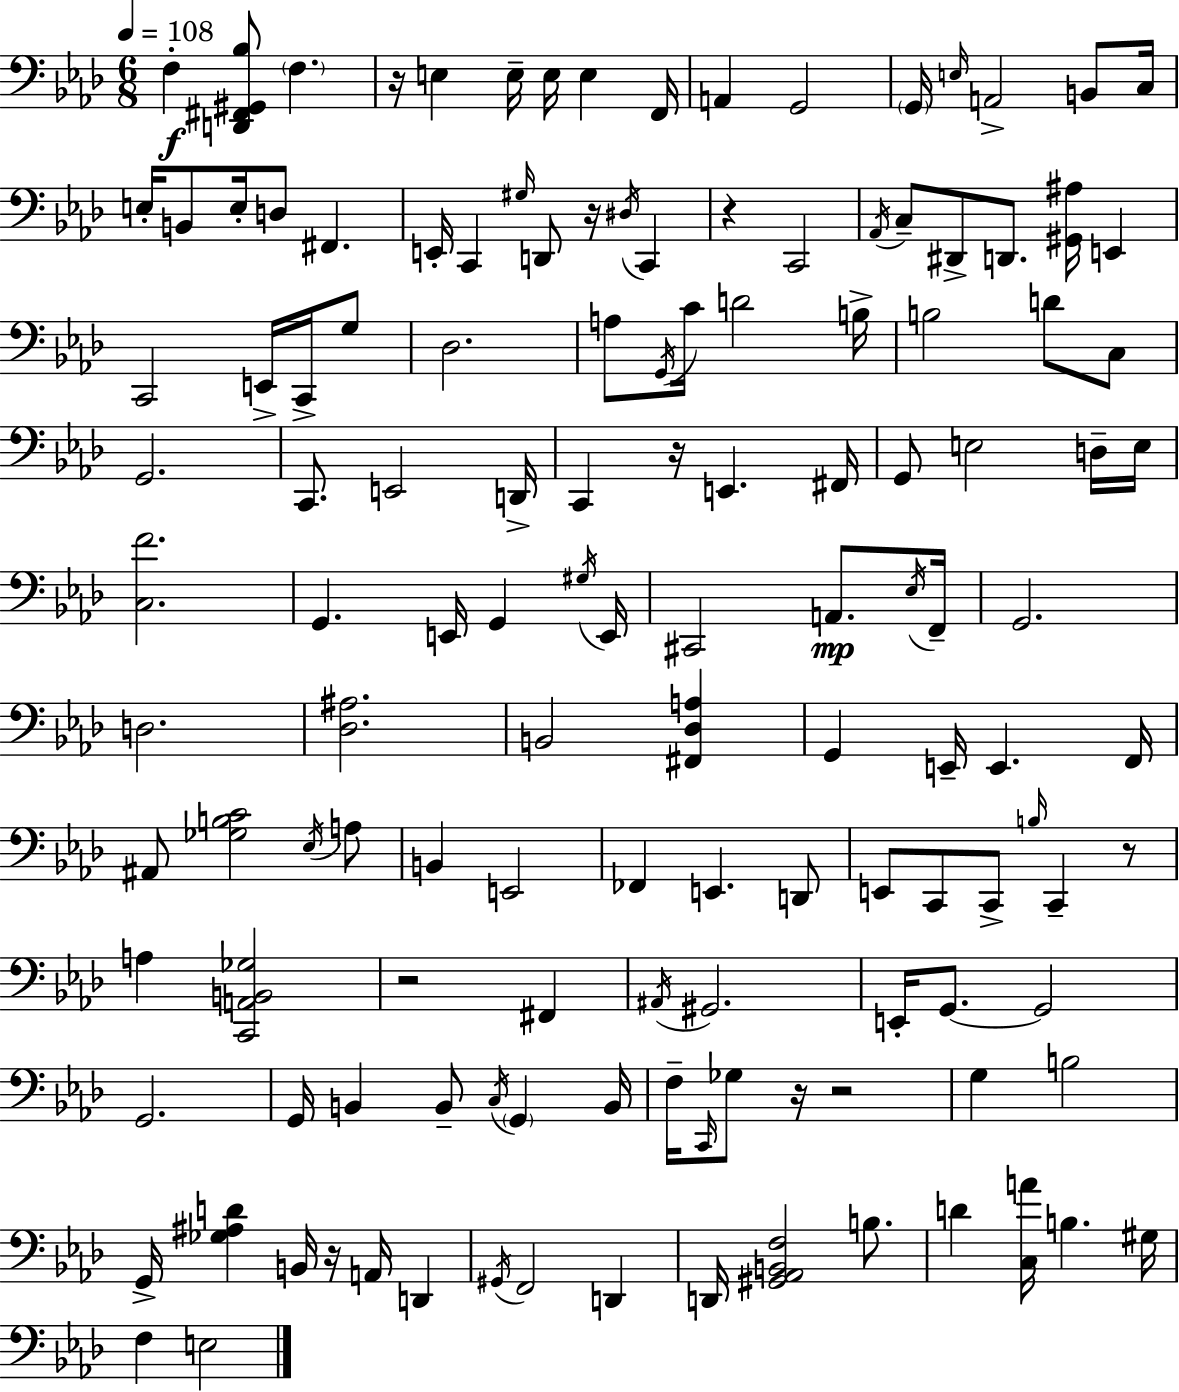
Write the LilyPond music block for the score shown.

{
  \clef bass
  \numericTimeSignature
  \time 6/8
  \key aes \major
  \tempo 4 = 108
  f4-.\f <d, fis, gis, bes>8 \parenthesize f4. | r16 e4 e16-- e16 e4 f,16 | a,4 g,2 | \parenthesize g,16 \grace { e16 } a,2-> b,8 c16 | \break e16-. b,8 e16-. d8 fis,4. | e,16-. c,4 \grace { gis16 } d,8 r16 \acciaccatura { dis16 } c,4 | r4 c,2 | \acciaccatura { aes,16 } c8-- dis,8-> d,8. <gis, ais>16 e,4 | \break c,2 e,16-> c,16-> g8 | des2. | a8 \acciaccatura { g,16 } c'16 d'2 b16-> | b2 d'8 c8 | \break g,2. | c,8. e,2 d,16-> | c,4 r16 e,4. fis,16 | g,8 e2 d16-- e16 | \break <c f'>2. | g,4. e,16 g,4 \acciaccatura { gis16 } e,16 | cis,2 a,8.\mp \acciaccatura { ees16 } f,16-- | g,2. | \break d2. | <des ais>2. | b,2 <fis, des a>4 | g,4 e,16-- e,4. f,16 | \break ais,8 <ges b c'>2 \acciaccatura { ees16 } a8 | b,4 e,2 | fes,4 e,4. d,8 | e,8 c,8 c,8-> \grace { b16 } c,4-- r8 | \break a4 <c, a, b, ges>2 | r2 fis,4 | \acciaccatura { ais,16 } gis,2. | e,16-. g,8.~ g,2 | \break g,2. | g,16 b,4 b,8-- \acciaccatura { c16 } \parenthesize g,4 b,16 | f16-- \grace { c,16 } ges8 r16 r2 | g4 b2 | \break g,16-> <ges ais d'>4 b,16 r16 a,16 d,4 | \acciaccatura { gis,16 } f,2 d,4 | d,16 <gis, aes, b, f>2 b8. | d'4 <c a'>16 b4. gis16 | \break f4 e2 | \bar "|."
}